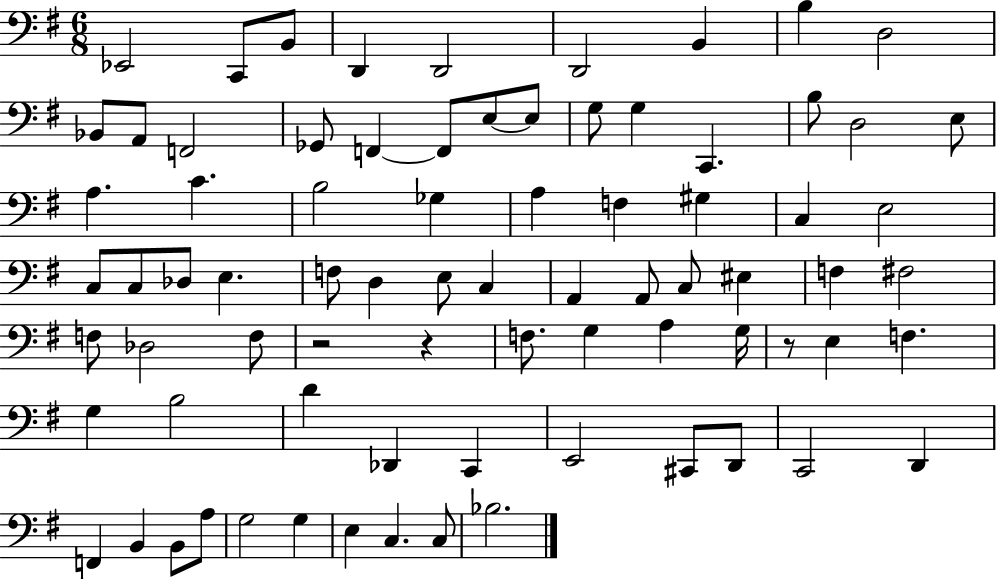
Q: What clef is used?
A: bass